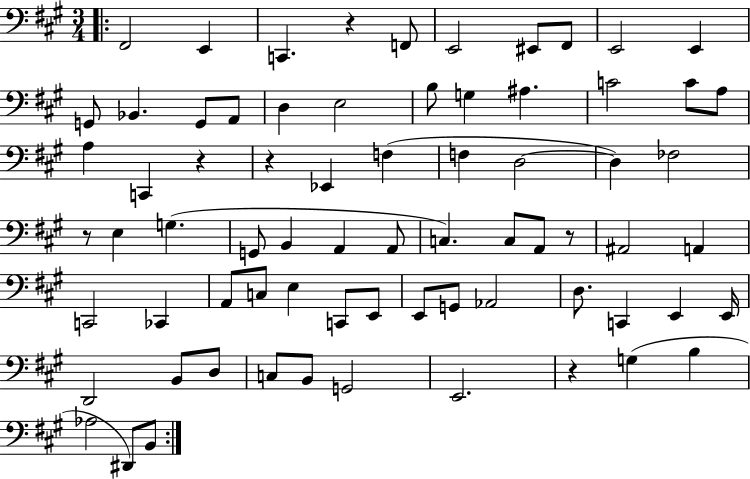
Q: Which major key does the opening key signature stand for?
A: A major